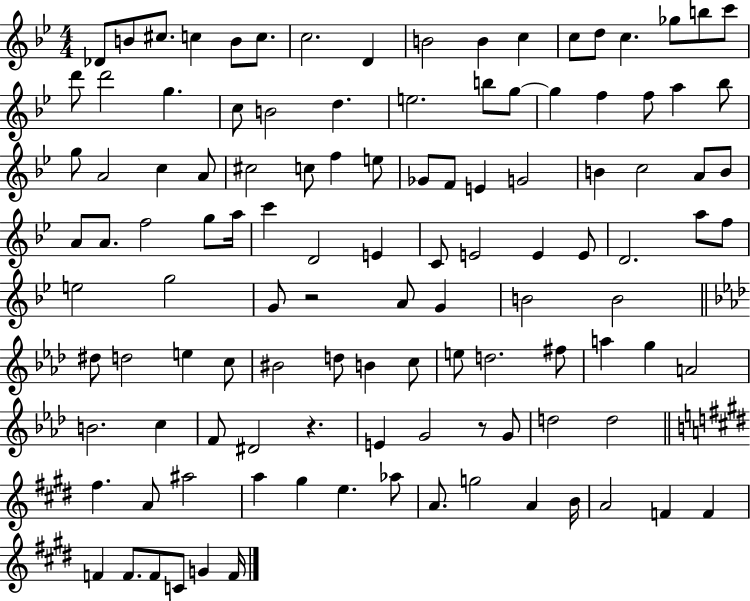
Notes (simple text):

Db4/e B4/e C#5/e. C5/q B4/e C5/e. C5/h. D4/q B4/h B4/q C5/q C5/e D5/e C5/q. Gb5/e B5/e C6/e D6/e D6/h G5/q. C5/e B4/h D5/q. E5/h. B5/e G5/e G5/q F5/q F5/e A5/q Bb5/e G5/e A4/h C5/q A4/e C#5/h C5/e F5/q E5/e Gb4/e F4/e E4/q G4/h B4/q C5/h A4/e B4/e A4/e A4/e. F5/h G5/e A5/s C6/q D4/h E4/q C4/e E4/h E4/q E4/e D4/h. A5/e F5/e E5/h G5/h G4/e R/h A4/e G4/q B4/h B4/h D#5/e D5/h E5/q C5/e B#4/h D5/e B4/q C5/e E5/e D5/h. F#5/e A5/q G5/q A4/h B4/h. C5/q F4/e D#4/h R/q. E4/q G4/h R/e G4/e D5/h D5/h F#5/q. A4/e A#5/h A5/q G#5/q E5/q. Ab5/e A4/e. G5/h A4/q B4/s A4/h F4/q F4/q F4/q F4/e. F4/e C4/e G4/q F4/s